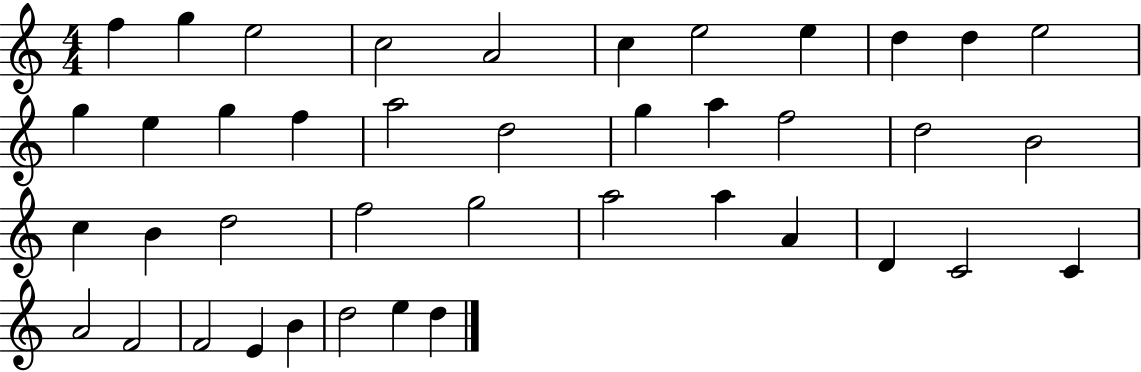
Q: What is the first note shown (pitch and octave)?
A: F5